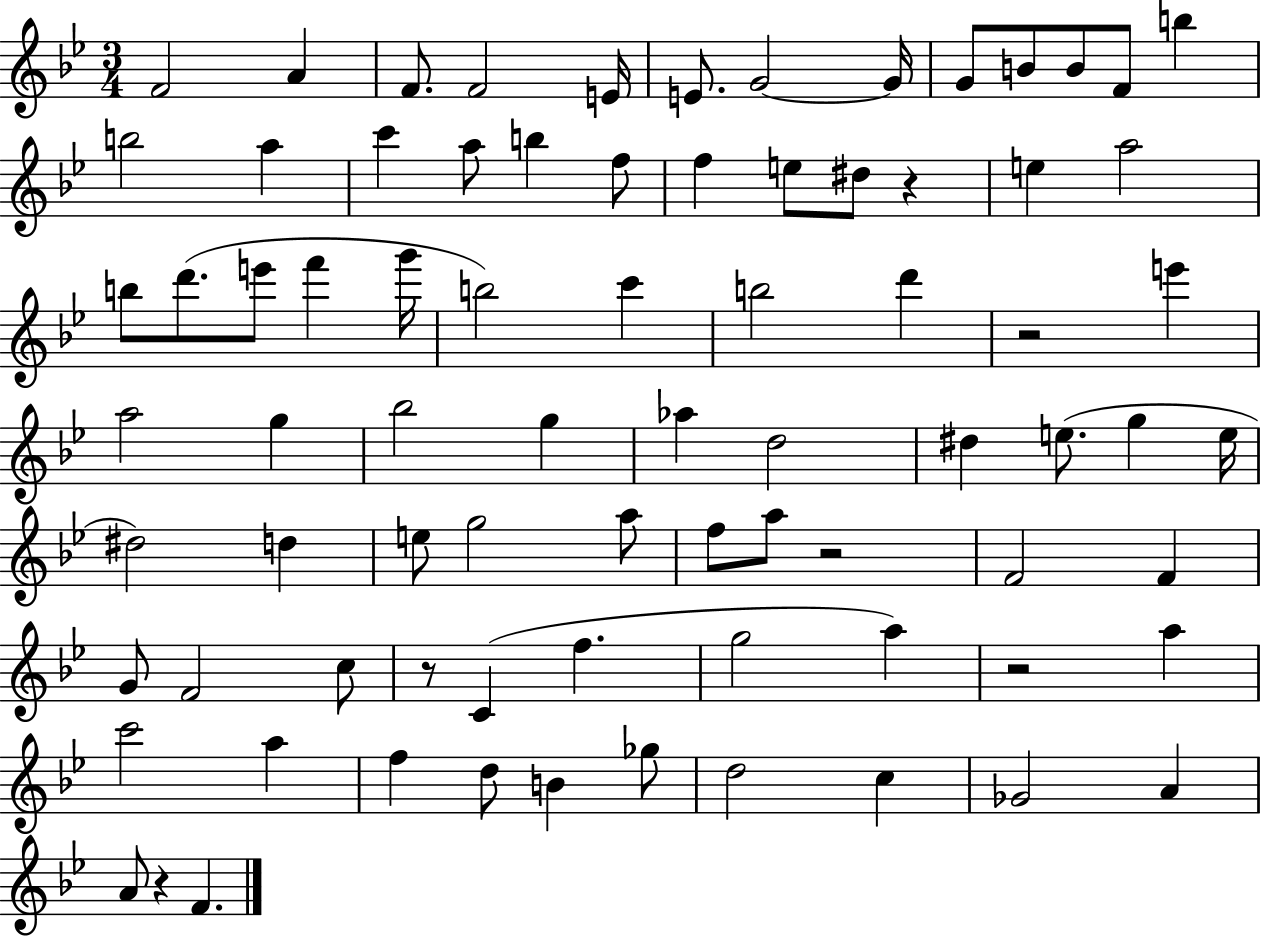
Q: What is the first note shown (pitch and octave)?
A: F4